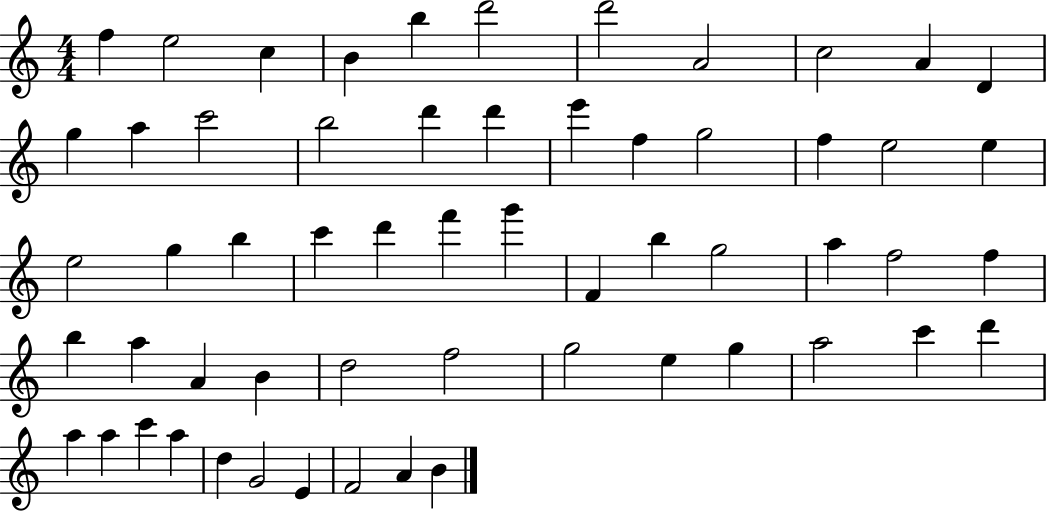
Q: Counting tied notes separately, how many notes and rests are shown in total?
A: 58